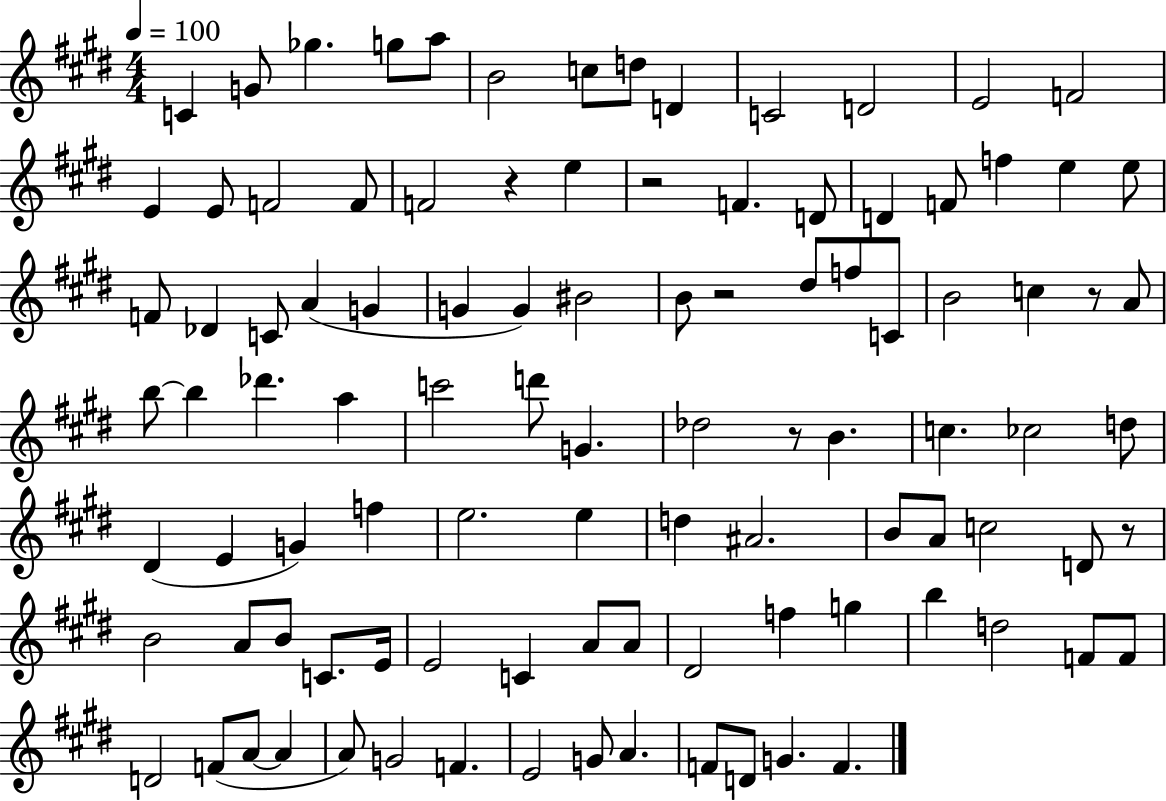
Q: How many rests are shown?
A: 6